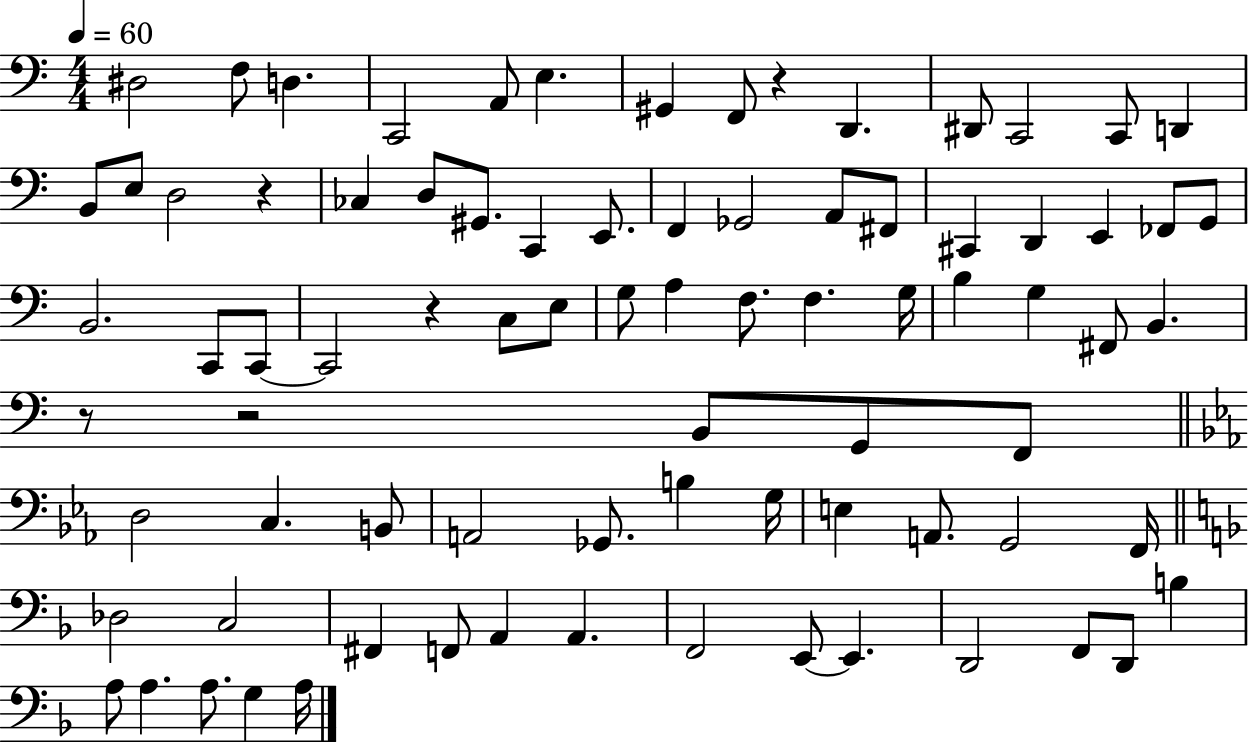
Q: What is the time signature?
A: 4/4